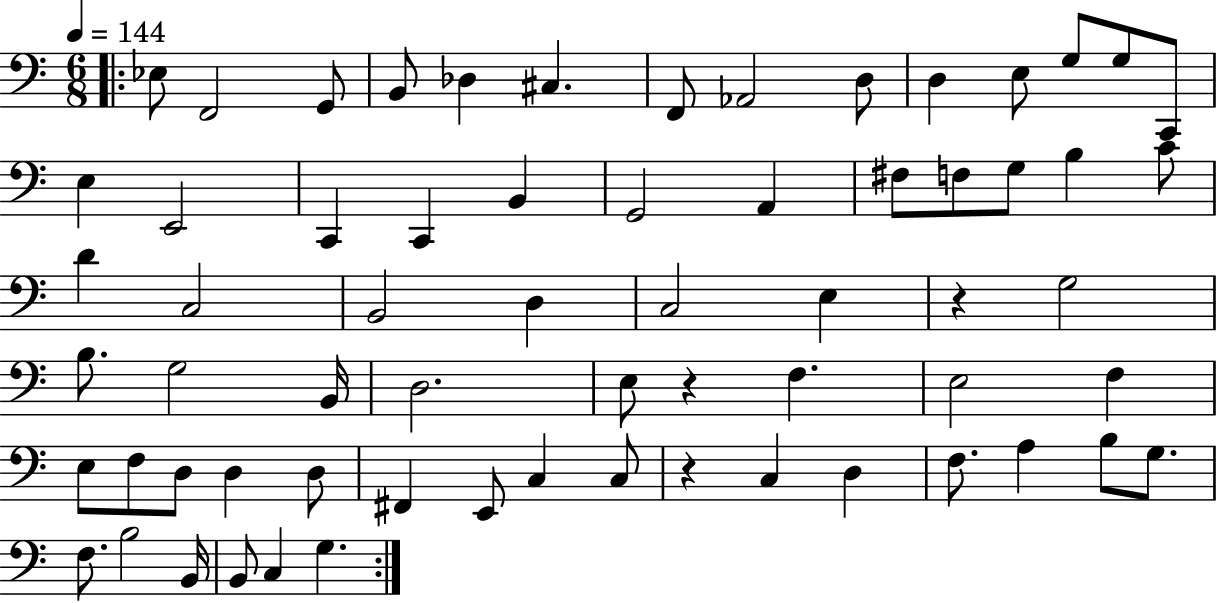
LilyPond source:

{
  \clef bass
  \numericTimeSignature
  \time 6/8
  \key c \major
  \tempo 4 = 144
  \repeat volta 2 { \bar ".|:" ees8 f,2 g,8 | b,8 des4 cis4. | f,8 aes,2 d8 | d4 e8 g8 g8 c,8 | \break e4 e,2 | c,4 c,4 b,4 | g,2 a,4 | fis8 f8 g8 b4 c'8 | \break d'4 c2 | b,2 d4 | c2 e4 | r4 g2 | \break b8. g2 b,16 | d2. | e8 r4 f4. | e2 f4 | \break e8 f8 d8 d4 d8 | fis,4 e,8 c4 c8 | r4 c4 d4 | f8. a4 b8 g8. | \break f8. b2 b,16 | b,8 c4 g4. | }
}